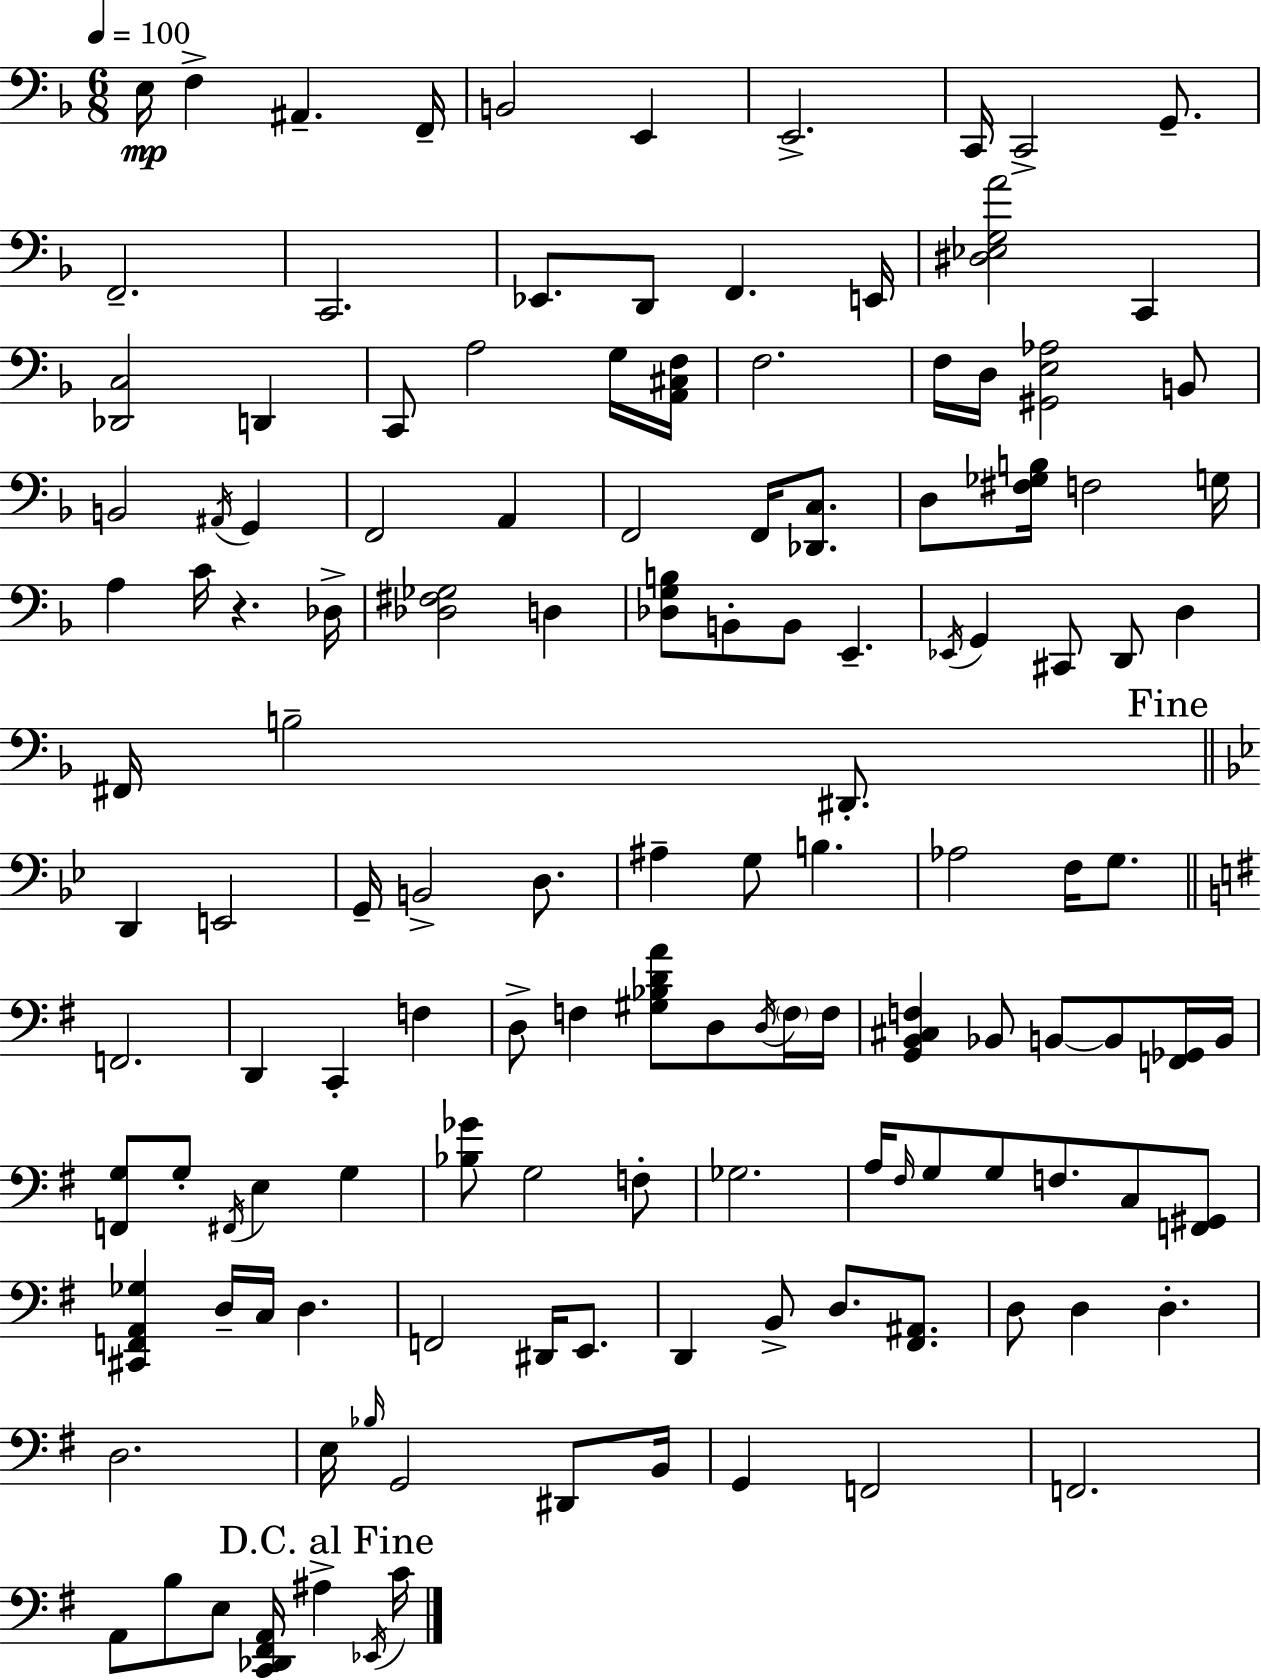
X:1
T:
M:6/8
L:1/8
Q:1/4=100
K:F clef=bass
!mp!E,/2 !accent!F,2 !tenuto!^A,,3 !tenuto!F,,/2 | =B,,4 E,,2 | !accent!E,,6 | C,,/2 !accent!C,,4 !tenuto!G,,3/2 |
!tenuto!F,,6 | C,,6 | _E,,3/2 D,, F,,3 =E,,/2 | [^D,_E,G,A]4 C,,2 |
[_D,,C,]4 =D,,2 | C,, A,4 G,/2 [A,,^C,F,]/2 | F,6 | F,/2 D,/2 [^G,,E,_A,]4 =B,, |
=B,,4 {/^A,,/2} G,,2 | F,,4 A,,2 | F,,4 F,,/2 [_D,,C,]3/2 | D, [^F,_G,=B,]/2 =F,4 =G,/2 |
A,2 C/2 z3 !accent!_D,/2 | [_D,^F,_G,]4 =D,2 | [_D,G,=B,] .=B,, =B,, !tenuto!E,,3 | {/_E,,/2} G,,2 ^C,, D,, D,2 |
^F,,/2 !tenuto!=B,4 .^D,,3/2 "^Fine"||
K:Bb clef=bass
D,,2 =E,,4 | !tenuto!G,,/2 !accent!=B,,4 D,3/2 | !tenuto!^A,2 G, =B,3 | _A,4 F,/2 G,3/2 ||
K:G clef=bass
=F,,6 | D,,2 .C,,2 =F,2 | !accent!D, =F,2 [^G,_B,DA] D, {/D,/2} =F,/2 =F,/2 | [G,,B,,^C,=F,]2 _B,, =B,,- =B,, [=F,,_G,,]/2 =B,,/2 |
[=F,,G,] .G, {/^F,,/2} E,2 G,2 | [_B,_G] =G,4 .=F, | _G,6 | A,/2 {F,/2} G, G, =F,3/2 C, [=F,,^G,,] |
[^C,,=F,,A,,_G,]2 !tenuto!D,/2 =C,/2 D,3 | =F,,4 ^D,,/2 E,,3/2 | D,,2 !accent!B,, D,3/2 [F,,^A,,]3/2 | D, D,2 .D,3 |
D,6 | E,/2 {_B,/2} G,,4 ^D,, =B,,/2 | G,,2 =F,,4 | =F,,6 |
A,, B, E, [C,,_D,,F,,A,,]/2 !accent!^A,2 {/_E,,/2} C/2 "^D.C. al Fine"|]